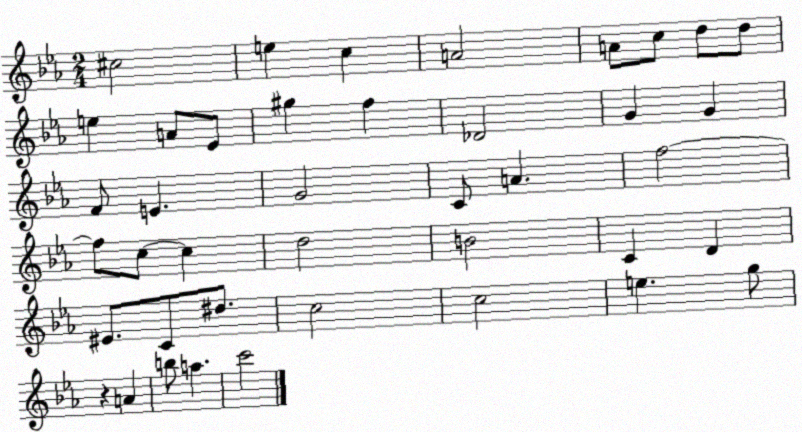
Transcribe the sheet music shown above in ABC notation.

X:1
T:
M:2/4
L:1/8
K:Eb
^c4 | =e2 c2 | =A4 | =A c d d |
=e2 =A _E | ^g2 f2 | _D4 | G2 G2 |
F =E3 | G4 | C =A3 | f4- |
f c- c2 | d4 | =B4 | C2 D2 |
^E3/2 C ^d3/2 | c4 | c4 | =e3 g |
z2 =A2 | =b =a3 | c'4 |]